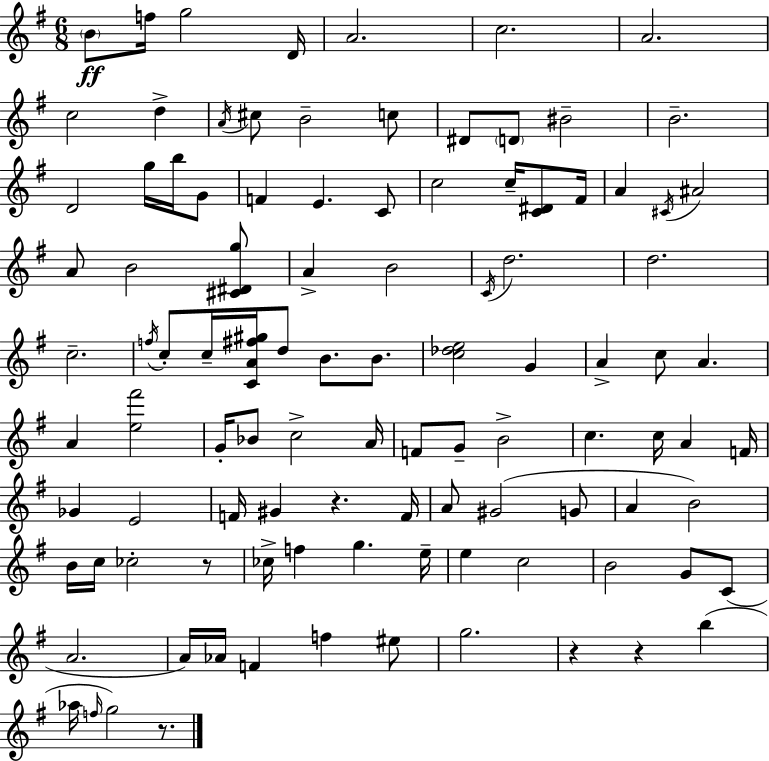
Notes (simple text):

B4/e F5/s G5/h D4/s A4/h. C5/h. A4/h. C5/h D5/q {A4/s} C#5/e B4/h C5/e D#4/e D4/e B#4/h B4/h. D4/h G5/s B5/s G4/e F4/q E4/q. C4/e C5/h C5/s [C4,D#4]/e F#4/s A4/q {C#4/s} A#4/h A4/e B4/h [C#4,D#4,G5]/e A4/q B4/h {C4/s} D5/h. D5/h. C5/h. {F5/s} C5/e C5/s [C4,A4,F#5,G#5]/s D5/e B4/e. B4/e. [C5,Db5,E5]/h G4/q A4/q C5/e A4/q. A4/q [E5,F#6]/h G4/s Bb4/e C5/h A4/s F4/e G4/e B4/h C5/q. C5/s A4/q F4/s Gb4/q E4/h F4/s G#4/q R/q. F4/s A4/e G#4/h G4/e A4/q B4/h B4/s C5/s Cb5/h R/e Cb5/s F5/q G5/q. E5/s E5/q C5/h B4/h G4/e C4/e A4/h. A4/s Ab4/s F4/q F5/q E#5/e G5/h. R/q R/q B5/q Ab5/s {F5/s} G5/h R/e.